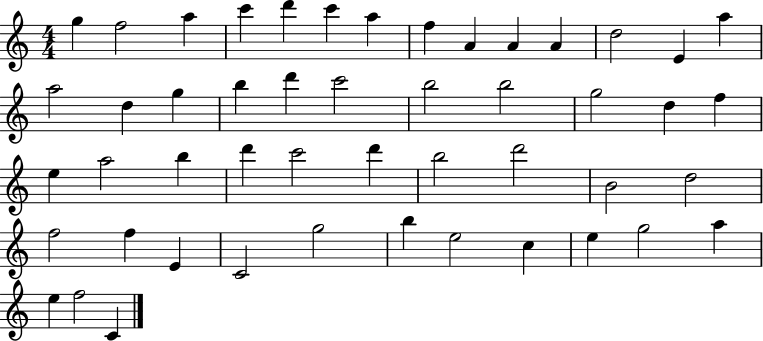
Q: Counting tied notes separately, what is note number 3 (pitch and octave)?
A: A5